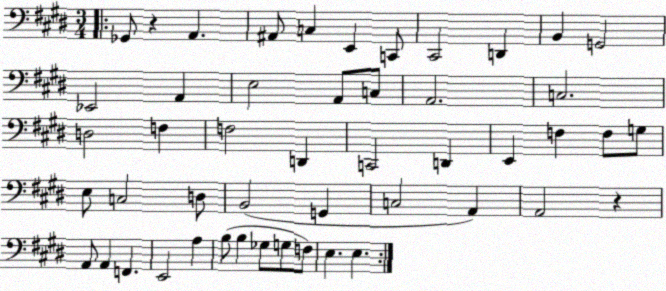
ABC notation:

X:1
T:
M:3/4
L:1/8
K:E clef=bass
|: _G,, z2 A,,3 | ^A,, =C,2 E,,2 =C,, | C,,4 =D,,2 | B,,2 =G,,4 |
_E,,4 A,,2 | E,4 A,, =C, | A,,6 | =C,6 |
=D,4 =F,2 | =F,4 =D,,2 | =C,,4 =D,,2 | E,,2 =F,2 =F, =G, |
E, =C,4 =D, | (B,,4 =G,,2 | =C,4 A,,2) | A,,4 z2 |
A,, A,,2 =F,,3 | E,,4 A,2 | (B, B,2 _G, =G, =F,) | E,3 E,3 :|